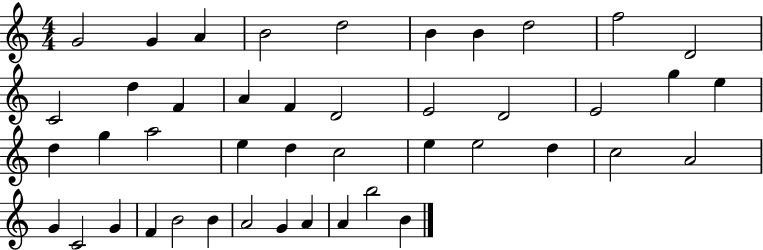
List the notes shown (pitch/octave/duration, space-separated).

G4/h G4/q A4/q B4/h D5/h B4/q B4/q D5/h F5/h D4/h C4/h D5/q F4/q A4/q F4/q D4/h E4/h D4/h E4/h G5/q E5/q D5/q G5/q A5/h E5/q D5/q C5/h E5/q E5/h D5/q C5/h A4/h G4/q C4/h G4/q F4/q B4/h B4/q A4/h G4/q A4/q A4/q B5/h B4/q